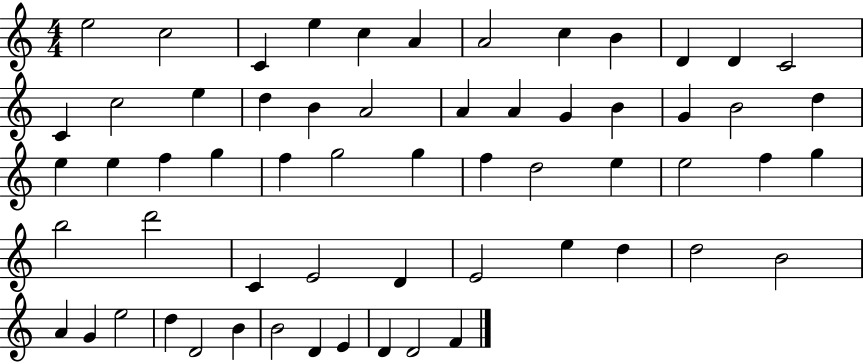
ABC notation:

X:1
T:
M:4/4
L:1/8
K:C
e4 c4 | C2 e2 c2 A2 | A4 c2 B2 | D2 D2 C4 |
C2 c4 e2 | d2 B2 A4 | A2 A2 G2 B2 | G2 B4 d2 |
e2 e2 f2 g2 | f2 g4 g2 | f2 d4 e2 | e4 f2 g2 |
b4 d'4 | C2 E4 D2 | E4 e2 d2 | d4 B4 |
A2 G2 e4 | d2 D4 B2 | B4 D2 E2 | D2 D4 F2 |]